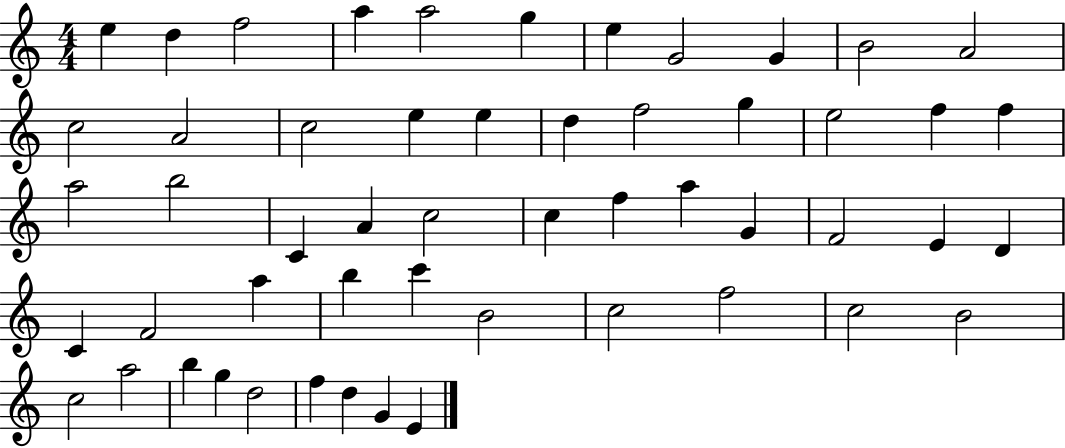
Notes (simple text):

E5/q D5/q F5/h A5/q A5/h G5/q E5/q G4/h G4/q B4/h A4/h C5/h A4/h C5/h E5/q E5/q D5/q F5/h G5/q E5/h F5/q F5/q A5/h B5/h C4/q A4/q C5/h C5/q F5/q A5/q G4/q F4/h E4/q D4/q C4/q F4/h A5/q B5/q C6/q B4/h C5/h F5/h C5/h B4/h C5/h A5/h B5/q G5/q D5/h F5/q D5/q G4/q E4/q